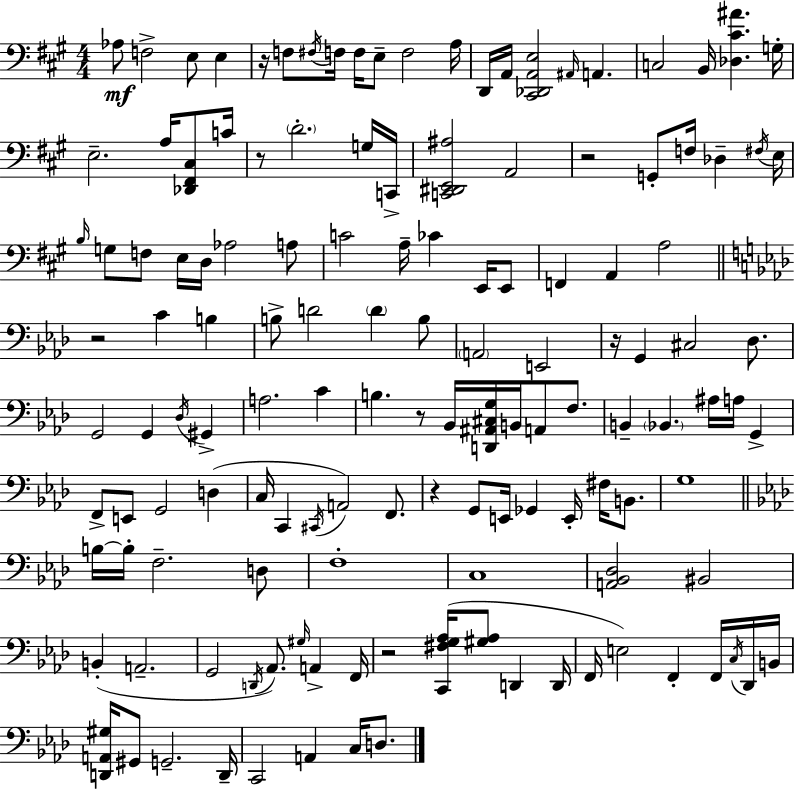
X:1
T:
M:4/4
L:1/8
K:A clef=bass
!mf!_A, !accent!=F,4 E, E,2 | z/2 =F, {/^F,/2} =F,/2 =F,/2 !tenuto!E, =F,4 A,/2 | D,,/2 A,,/2 [C,,_D,,A,,E,]4 {^A,,/2} =A,,3 | =C,4 B,,/2 [_D,^C^A]3 .=G,/2 |
!tenuto!E,6 A,/2 [_D,,F,,C,] =C/2 | z .D6 =G,/2 !accent!=C,,/2 | [=C,,^D,,E,,^A,]4 =A,,4 | z4 .=G,, =F,/2 !tenuto!_D,2 {/^F,/2} E,/2 |
{B,/2} =G, =F, E,/2 D,/2 _A,4 =A, | =C4 !tenuto!A,/2 _C2 E,,/2 E,, | =F,,2 A,,2 A,4 ||
K:Fm clef=bass
z4 C2 =B,2 | !accent!=B, =D4 =D2 =B, | =A,,4 =E,,4 | z/2 G,,2 ^C,4 D,3/2 |
G,,4 G,,2 {/D,/2} !accent!^G,,2 | =A,6 C2 | =B,3 z _B,,/2 [=D,,^A,,^C,G,]/2 =B,,/2 =A,, F,3/2 | !tenuto!=B,,2 _B,,3 ^A,/2 =A,/2 !accent!G,,2 |
!accent!F,, =E,, G,,4 (=D,2 | C,/2 C,,2 {/^C,,/2} =A,,4) F,,3/2 | z2 G,, =E,,/2 _G,,2 .=E,,/2 ^F,/2 =B,,3/2 | G,8 ||
K:Ab clef=bass
=B,/2- .=B,/2 !tenuto!F,6 =D, | .F,8 | C,8 | [=A,,B,,D,]4 ^B,,4 |
(.=B,,2 !tenuto!=A,,6 | G,,4 {/=D,,/2} A,,3/2) {^G,/2} !accent!=A,,2 F,,/2 | z4 ([C,,^F,G,A,]/2 [^G,A,] =D,,2 =D,,/2 | F,,/2 =E,4) .F,,2 F,,/2 {/C,/2} D,,/2 =B,,/2 |
[=D,,=A,,^G,]/2 ^G,, !tenuto!=G,,6 !tenuto!=D,,/2 | C,,4 =A,,2 C,/2 =D,3/2 |]